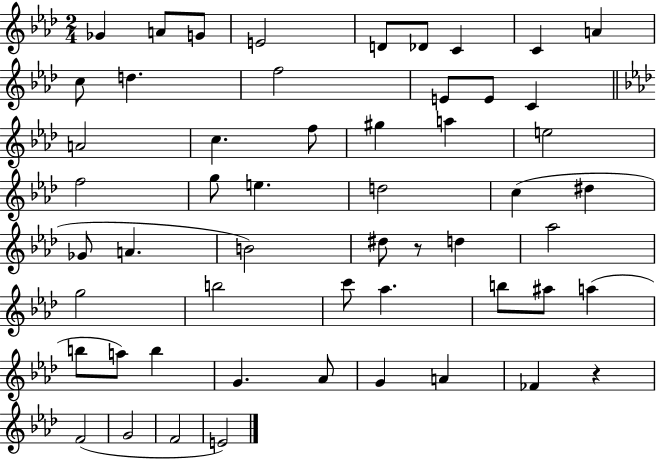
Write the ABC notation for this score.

X:1
T:
M:2/4
L:1/8
K:Ab
_G2 =A =G | =E4 | =D _D C2 | C2 =A2 |
c =d3 | f4 | =E =E C2 ||
K:Ab
=A4 | c3 f | ^g2 =a2 | =e4 |
f4 | g =e3 | =d4 | (c2 ^d2 |
_G =A3 | =B4) | ^d z =d2 | a4 |
g4 | =b4 | c' a3 | =b ^a (=a2 |
=b =a) =b2 | G3 A | G2 =A2 | _F2 z2 |
(F4 | G4 | F4 | =E4) |]